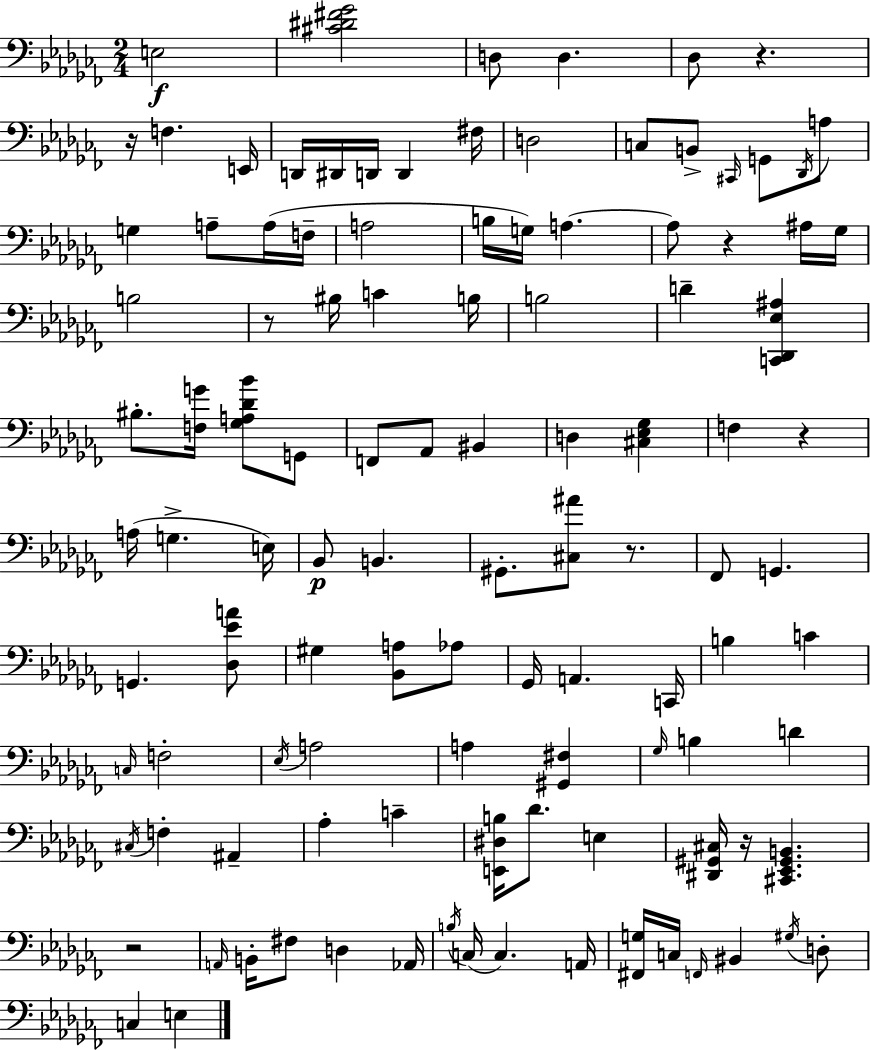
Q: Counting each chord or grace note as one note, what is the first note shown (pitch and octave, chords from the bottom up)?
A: E3